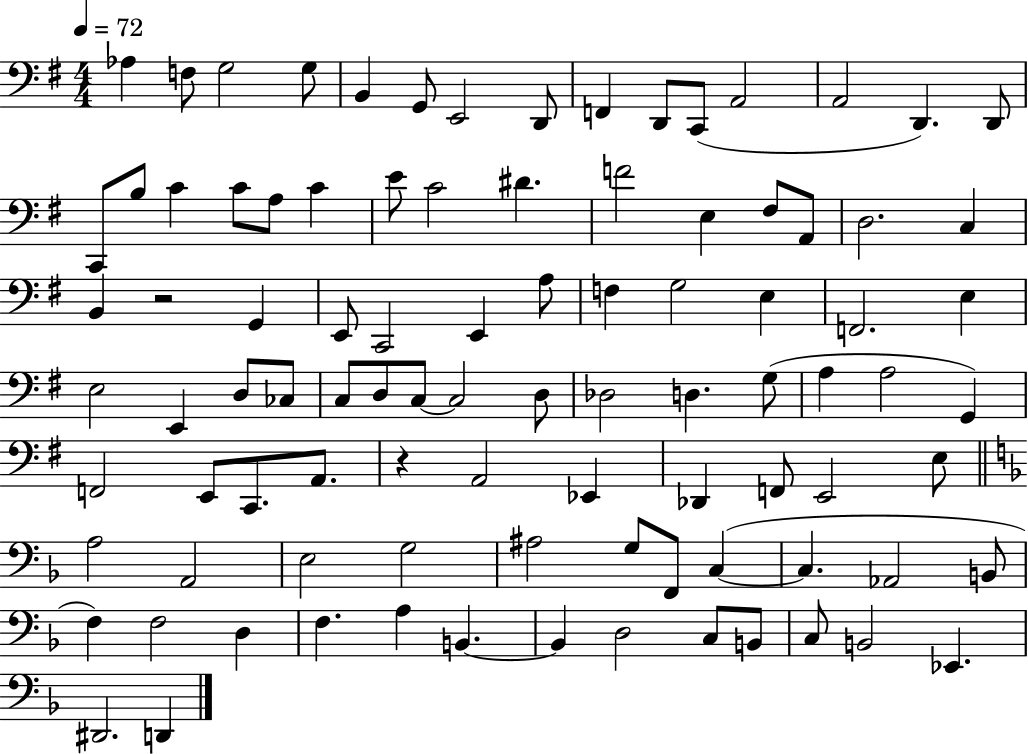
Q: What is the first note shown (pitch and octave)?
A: Ab3